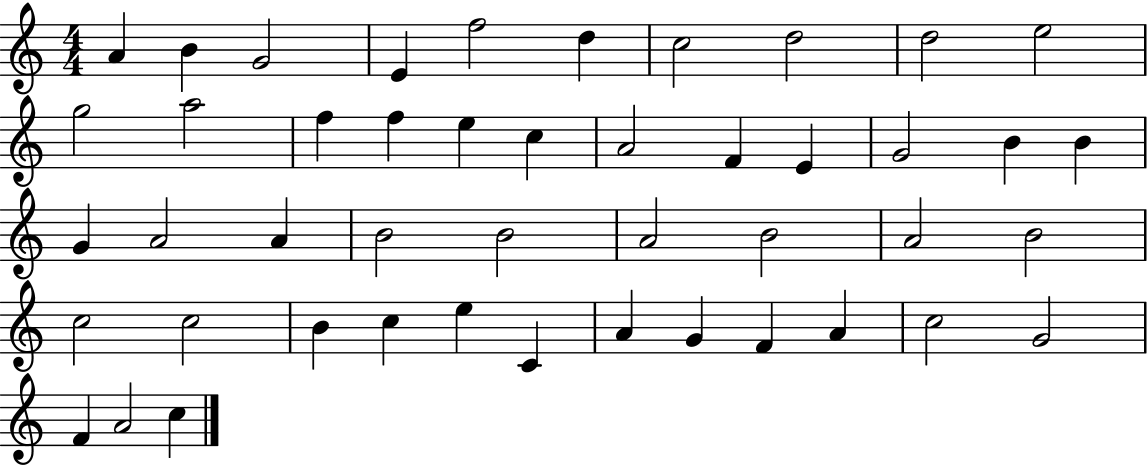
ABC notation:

X:1
T:
M:4/4
L:1/8
K:C
A2 B2 G4 | E2 f4 d2 | c4 d4 | d4 e4 |
g4 a4 | f2 f2 e2 c2 | A4 F2 E2 | G4 B2 B2 |
G2 A4 A2 | B4 B4 | A4 B4 | A4 B4 |
c4 c4 | B2 c2 e2 C2 | A2 G2 F2 A2 | c4 G4 |
F2 A4 c2 |]